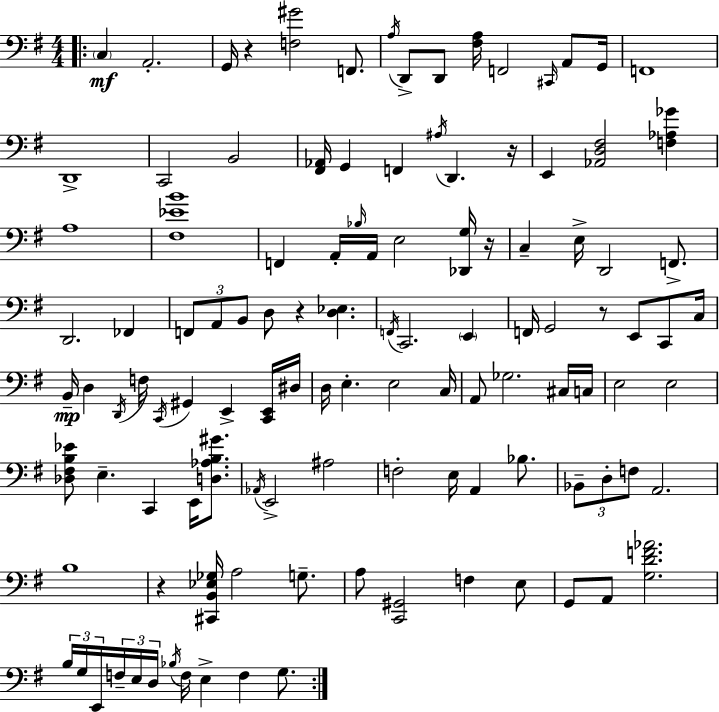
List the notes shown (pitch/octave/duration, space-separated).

C3/q A2/h. G2/s R/q [F3,G#4]/h F2/e. {A3/s} D2/e D2/e [F#3,A3]/s F2/h {C#2/s} A2/e G2/s F2/w D2/w C2/h B2/h [F#2,Ab2]/s G2/q F2/q {A#3/s} D2/q. R/s E2/q [Ab2,D3,F#3]/h [F3,Ab3,Gb4]/q A3/w [F#3,Eb4,B4]/w F2/q A2/s {Bb3/s} A2/s E3/h [Db2,G3]/s R/s C3/q E3/s D2/h F2/e. D2/h. Fb2/q 3(F2/e A2/e B2/e) D3/e R/q [D3,Eb3]/q. {F2/s} C2/h. E2/q F2/s G2/h R/e E2/e C2/e C3/s B2/s D3/q {D2/s} F3/s {C2/s} G#2/q E2/q [C2,E2]/s D#3/s D3/s E3/q. E3/h C3/s A2/e Gb3/h. C#3/s C3/s E3/h E3/h [Db3,F#3,B3,Eb4]/e E3/q. C2/q E2/s [D3,Ab3,B3,G#4]/e. {Ab2/s} E2/h A#3/h F3/h E3/s A2/q Bb3/e. 3(Bb2/e D3/e F3/e) A2/h. B3/w R/q [C#2,B2,Eb3,Gb3]/s A3/h G3/e. A3/e [C2,G#2]/h F3/q E3/e G2/e A2/e [G3,D4,F4,Ab4]/h. 3(B3/s G3/s E2/s) 3(F3/s E3/s D3/s) {Bb3/s} F3/s E3/q F3/q G3/e.